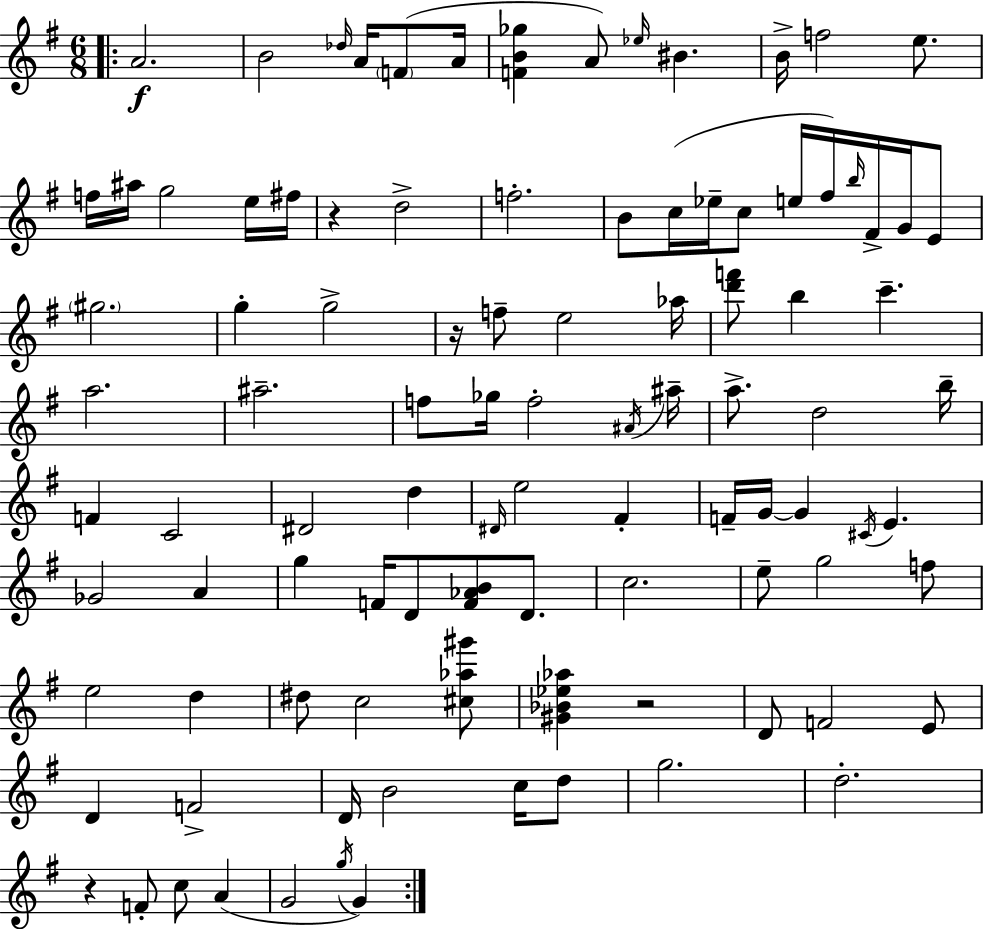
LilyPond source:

{
  \clef treble
  \numericTimeSignature
  \time 6/8
  \key e \minor
  \repeat volta 2 { \bar ".|:" a'2.\f | b'2 \grace { des''16 } a'16 \parenthesize f'8( a'16 | <f' b' ges''>4 a'8) \grace { ees''16 } bis'4. | b'16-> f''2 e''8. | \break f''16 ais''16 g''2 e''16 fis''16 | r4 d''2-> | f''2.-. | b'8 c''16( ees''16-- c''8 e''16 fis''16) \grace { b''16 } fis'16-> g'16 e'8 | \break \parenthesize gis''2. | g''4-. g''2-> | r16 f''8-- e''2 aes''16 | <d''' f'''>8 b''4 c'''4.-- | \break a''2. | ais''2.-- | f''8 ges''16 f''2-. \acciaccatura { ais'16 } ais''16-- | a''8.-> d''2 b''16-- | \break f'4 c'2 | dis'2 d''4 | \grace { dis'16 } e''2 fis'4-. | f'16-- g'16~ g'4 \acciaccatura { cis'16 } e'4. | \break ges'2 a'4 | g''4 f'16 d'8 <f' aes' b'>8 d'8. | c''2. | e''8-- g''2 f''8 | \break e''2 d''4 | dis''8 c''2 <cis'' aes'' gis'''>8 | <gis' bes' ees'' aes''>4 r2 | d'8 f'2 e'8 | \break d'4 f'2-> | d'16 b'2 c''16 d''8 | g''2. | d''2.-. | \break r4 f'8-. c''8 a'4( | g'2 \acciaccatura { g''16 } g'4) | }
}